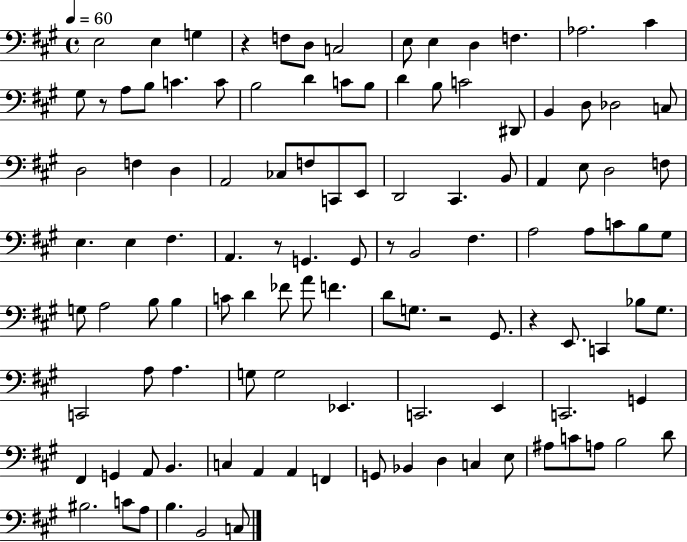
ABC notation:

X:1
T:
M:C
L:1/8
Q:1/4=60
K:A clef=bass
E,4 E,2 =G,2 | z2 =F, D, =C,4 | E, E,2 D,2 =F,3 | _A,6 C2 |
G, z A, B, =C3 =C | B,4 D2 =C B, | D2 B, =C4 ^D,, | B,,2 D, _D,4 =C, |
D,4 =F,2 D,2 | A,,4 _C, =F, =C,, E,, | D,,4 C,,3 B,, | A,,2 E, D,4 =F, |
E,3 E,2 F,3 | A,,3 z =G,,3 =G,, | z B,,4 F,3 | A,4 A, =C B, G, |
=G, A,4 B, B,2 | =C D2 _F A =F3 | D =G,3/2 z4 ^G,,3/2 | z2 E,,3/2 =C,,2 _B, G,3/2 |
=C,,4 A, A,3 | =G, =G,4 _E,,3 | =C,,6 E,,2 | =C,,6 =G,,2 |
F,,2 =G,,2 A,, B,,3 | =C,2 A,,2 A,,2 =F,,2 | =G,, _B,,2 D,2 =C,2 E, | ^A, =C =A, B,4 D |
^B,6 =C A, | B,3 B,,4 =C, |]